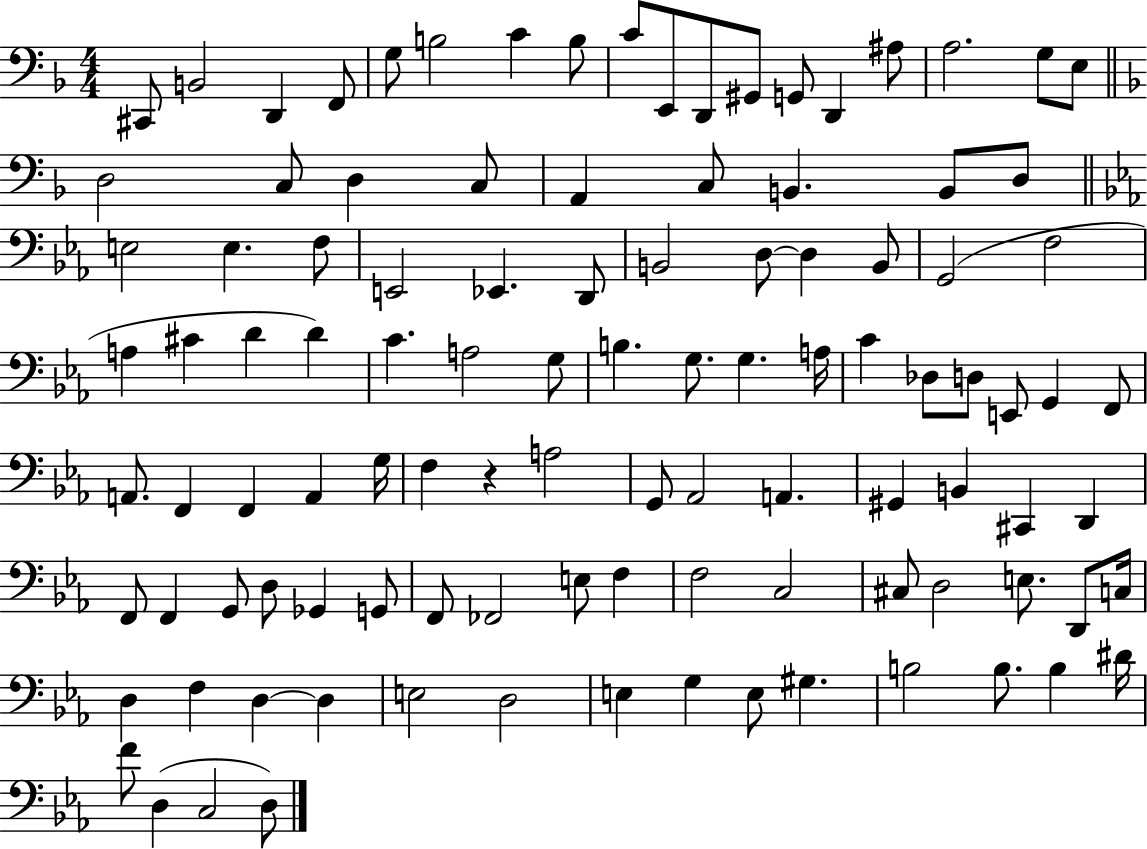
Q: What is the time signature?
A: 4/4